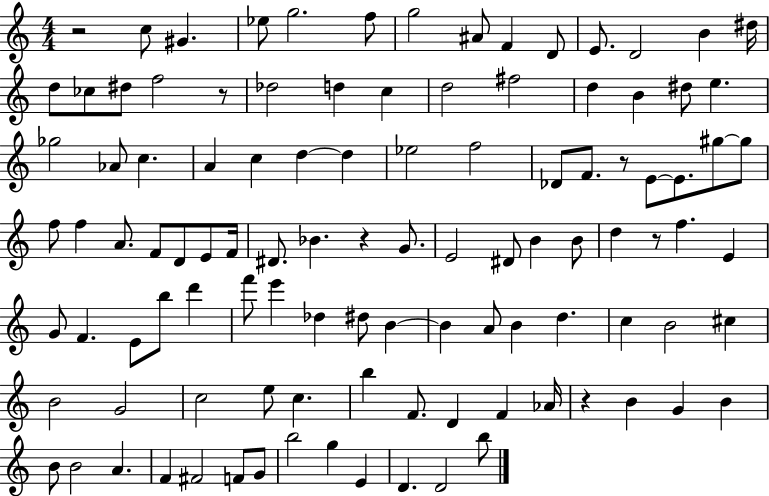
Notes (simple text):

R/h C5/e G#4/q. Eb5/e G5/h. F5/e G5/h A#4/e F4/q D4/e E4/e. D4/h B4/q D#5/s D5/e Cb5/e D#5/e F5/h R/e Db5/h D5/q C5/q D5/h F#5/h D5/q B4/q D#5/e E5/q. Gb5/h Ab4/e C5/q. A4/q C5/q D5/q D5/q Eb5/h F5/h Db4/e F4/e. R/e E4/e E4/e. G#5/e G#5/e F5/e F5/q A4/e. F4/e D4/e E4/e F4/s D#4/e. Bb4/q. R/q G4/e. E4/h D#4/e B4/q B4/e D5/q R/e F5/q. E4/q G4/e F4/q. E4/e B5/e D6/q F6/e E6/q Db5/q D#5/e B4/q B4/q A4/e B4/q D5/q. C5/q B4/h C#5/q B4/h G4/h C5/h E5/e C5/q. B5/q F4/e. D4/q F4/q Ab4/s R/q B4/q G4/q B4/q B4/e B4/h A4/q. F4/q F#4/h F4/e G4/e B5/h G5/q E4/q D4/q. D4/h B5/e